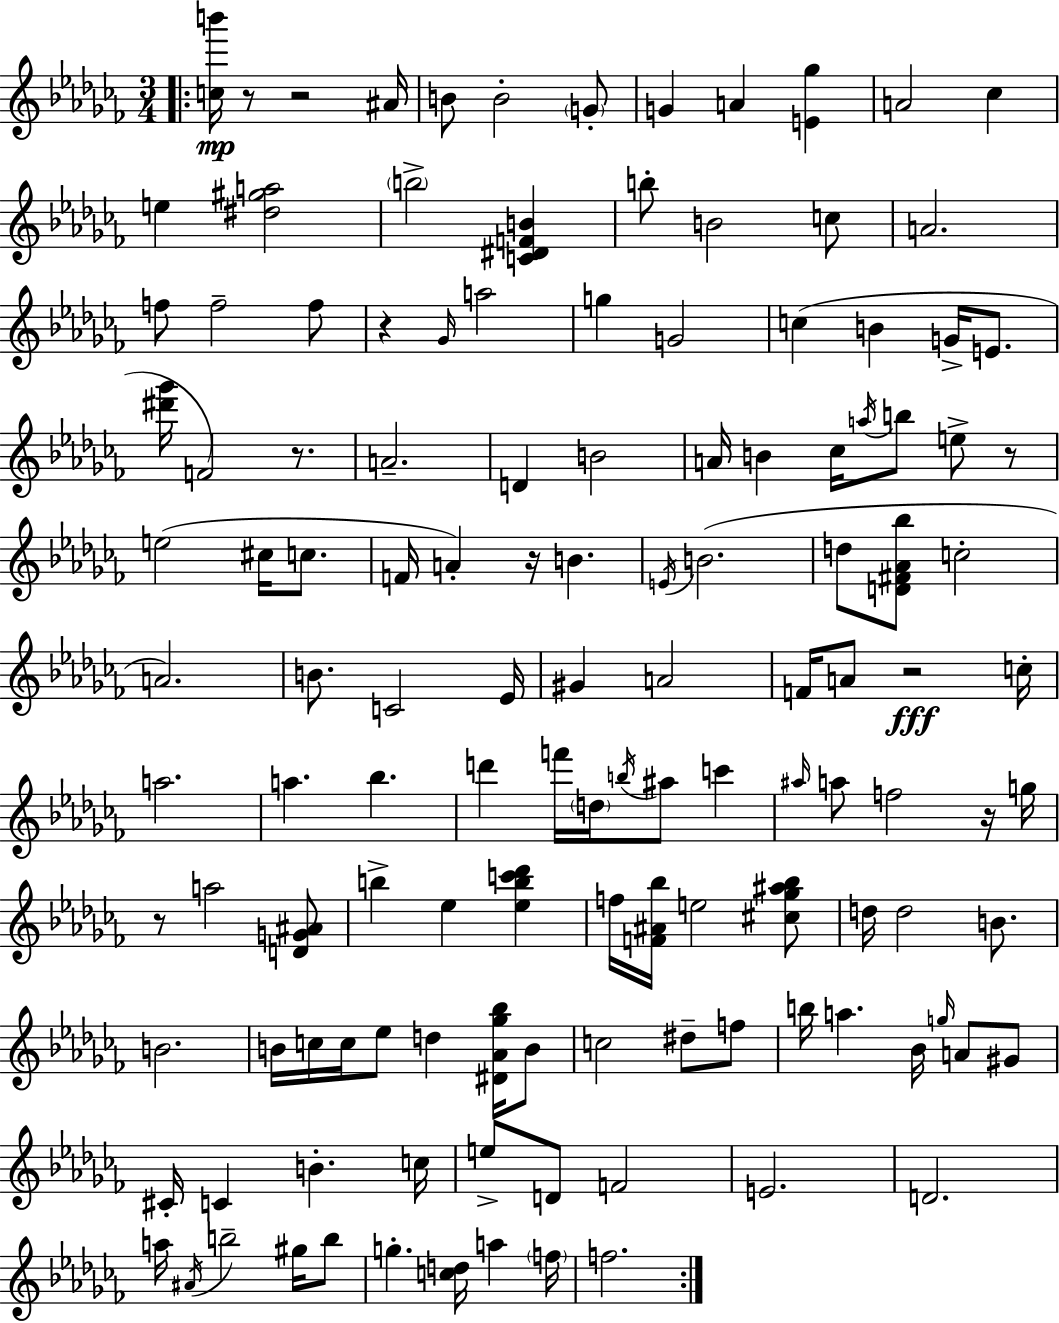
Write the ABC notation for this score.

X:1
T:
M:3/4
L:1/8
K:Abm
|: !mp![=c=b']/2 z z4 ^A/2 | =B .=B4 .=G | =G2 =A2 [=E_g]2 | =A4 c2 |
=e2 [^d^g=a]4 | !accent!=b4 [=C^D=F=B]2 | .=b =B4 =c | =A6 |
=f !tenuto!=f4 =f | z2 {G/2} =a4 | =g2 =G4 | (=c2 =B2 !accent!=G/2 =E3/2 |
[^d'g']/2 =F4) z3/2 | !tenuto!=A6 | =D2 =B4 | =A/2 =B2 c/2 {/=a/2} =b !accent!=e z |
(=e4 ^c/2 =c3/2 | =F/2 .=A2) z/2 =B3 | {/=E/2} (=B6 | =d [=D^FAb] .=c4 |
=A6) | =B3/2 =C4 E/2 | ^G2 =A4 | =F/2 =A !fff!z4 .=c/2 |
=a6 | =a3 b3 | =d'2 =f'/2 =d/2 {/=b/2} ^a =c'2 | {^a/2} =a =f4 z/2 =g/2 |
z =a4 [=D=G^A] | !accent!=b2 e2 [e=b=c'd']2 | =f/2 [=F^Ab]/2 =e4 [^cg^ab] | =d/2 =d4 =B3/2 |
=B6 | =B/2 =c/2 =c/2 e =d2 [^DAg_b]/2 =B | =c4 !tenuto!^d =f | =b/2 =a3 _B/2 {=g/2} =A ^G |
.^C/2 =C2 .=B3 =c/2 | !accent!=e =D =F4 | =E6 | =D6 |
=a/2 {/^A/2} !tenuto!=b4 ^g/2 =b | .=g3 [=c=d]/2 =a2 =f/2 | =f6 :|